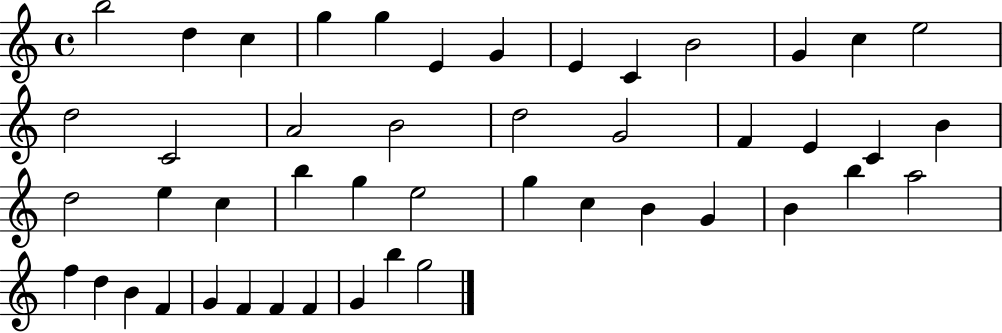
{
  \clef treble
  \time 4/4
  \defaultTimeSignature
  \key c \major
  b''2 d''4 c''4 | g''4 g''4 e'4 g'4 | e'4 c'4 b'2 | g'4 c''4 e''2 | \break d''2 c'2 | a'2 b'2 | d''2 g'2 | f'4 e'4 c'4 b'4 | \break d''2 e''4 c''4 | b''4 g''4 e''2 | g''4 c''4 b'4 g'4 | b'4 b''4 a''2 | \break f''4 d''4 b'4 f'4 | g'4 f'4 f'4 f'4 | g'4 b''4 g''2 | \bar "|."
}